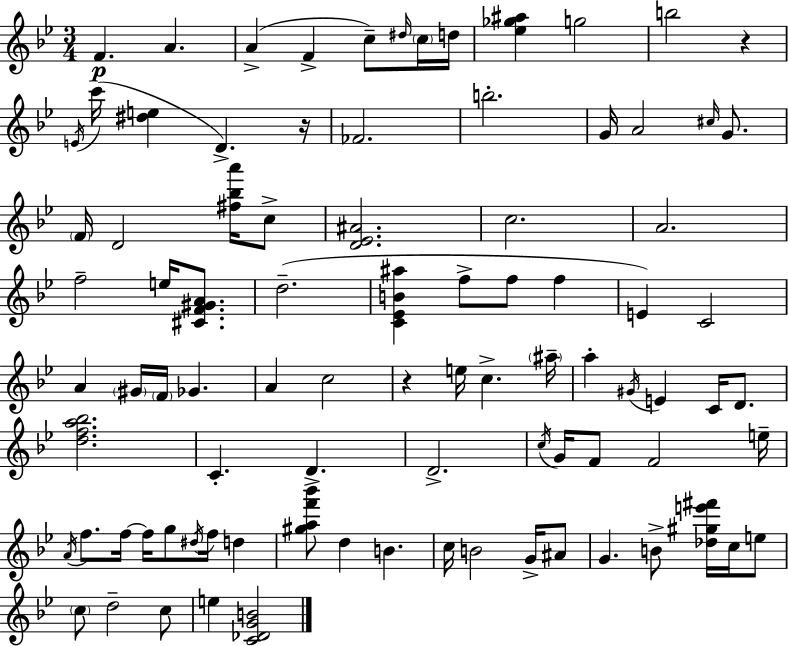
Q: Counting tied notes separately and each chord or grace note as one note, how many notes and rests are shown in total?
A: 89